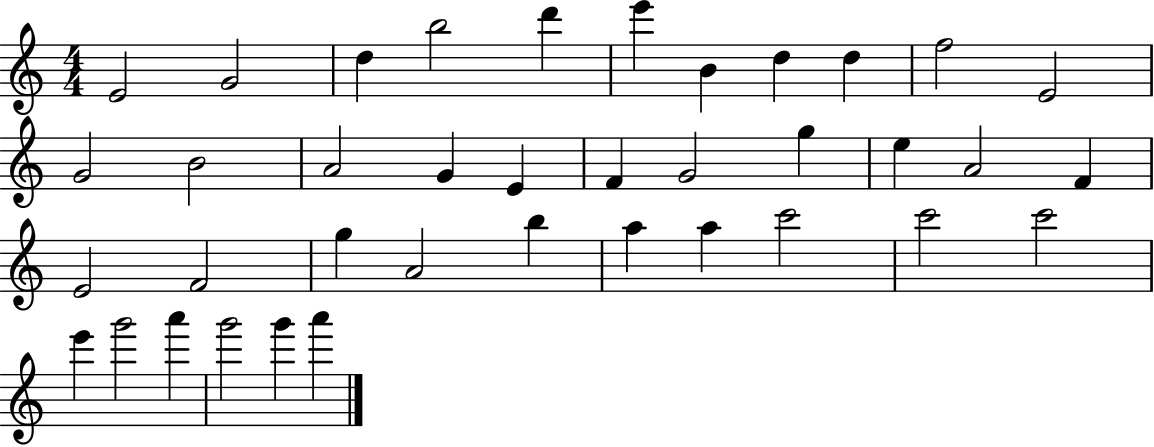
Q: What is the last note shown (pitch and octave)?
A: A6